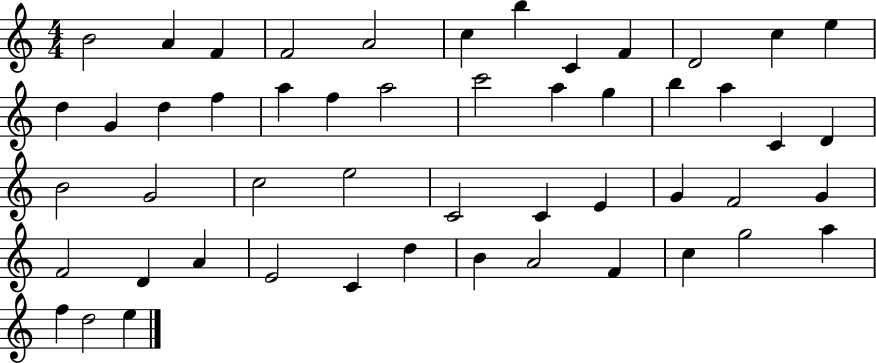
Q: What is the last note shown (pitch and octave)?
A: E5